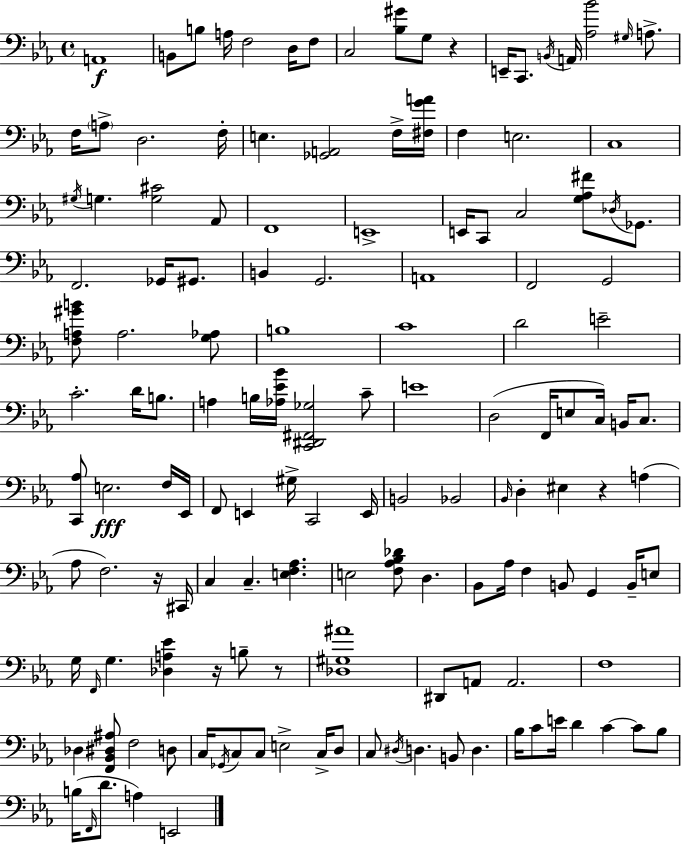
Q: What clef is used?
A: bass